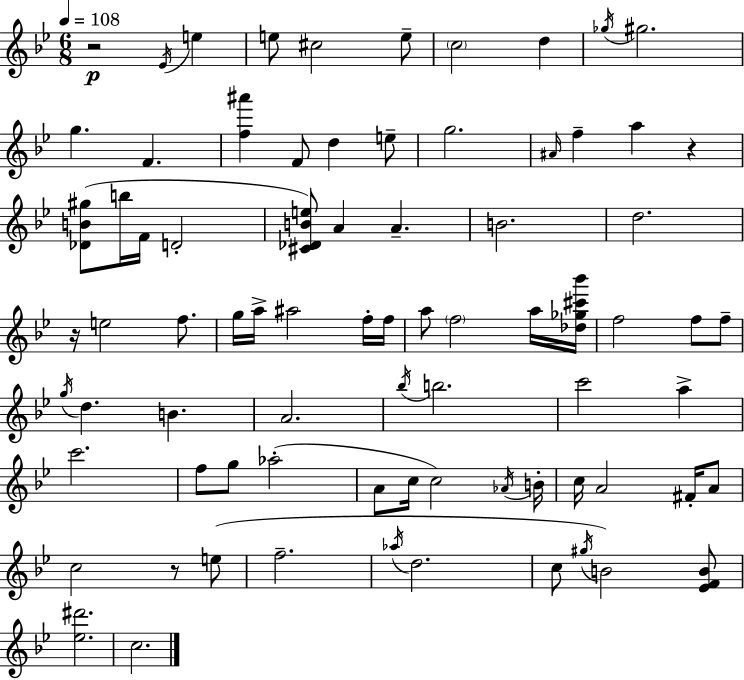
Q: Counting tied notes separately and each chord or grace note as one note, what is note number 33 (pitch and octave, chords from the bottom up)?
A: A#5